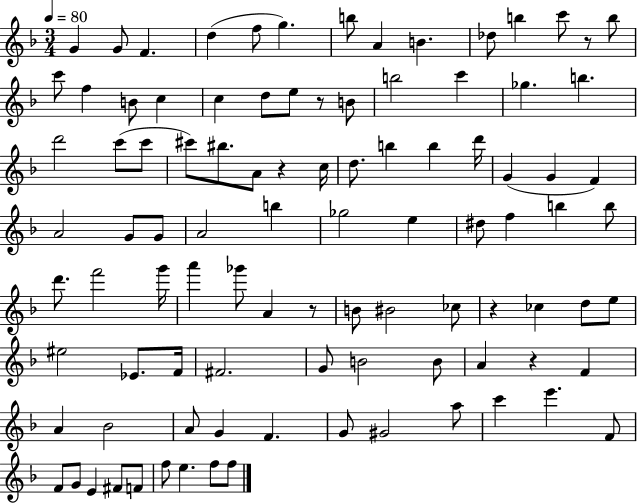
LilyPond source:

{
  \clef treble
  \numericTimeSignature
  \time 3/4
  \key f \major
  \tempo 4 = 80
  g'4 g'8 f'4. | d''4( f''8 g''4.) | b''8 a'4 b'4. | des''8 b''4 c'''8 r8 b''8 | \break c'''8 f''4 b'8 c''4 | c''4 d''8 e''8 r8 b'8 | b''2 c'''4 | ges''4. b''4. | \break d'''2 c'''8( c'''8 | cis'''8) bis''8. a'8 r4 c''16 | d''8. b''4 b''4 d'''16 | g'4( g'4 f'4) | \break a'2 g'8 g'8 | a'2 b''4 | ges''2 e''4 | dis''8 f''4 b''4 b''8 | \break d'''8. f'''2 g'''16 | a'''4 ges'''8 a'4 r8 | b'8 bis'2 ces''8 | r4 ces''4 d''8 e''8 | \break eis''2 ees'8. f'16 | fis'2. | g'8 b'2 b'8 | a'4 r4 f'4 | \break a'4 bes'2 | a'8 g'4 f'4. | g'8 gis'2 a''8 | c'''4 e'''4. f'8 | \break f'8 g'8 e'4 fis'8 f'8 | f''8 e''4. f''8 f''8 | \bar "|."
}